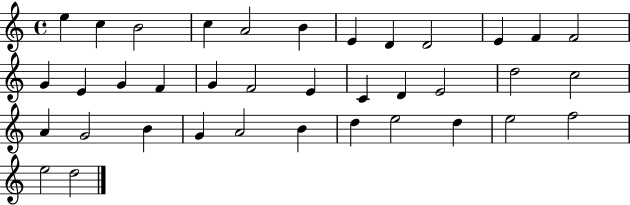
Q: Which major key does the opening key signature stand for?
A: C major